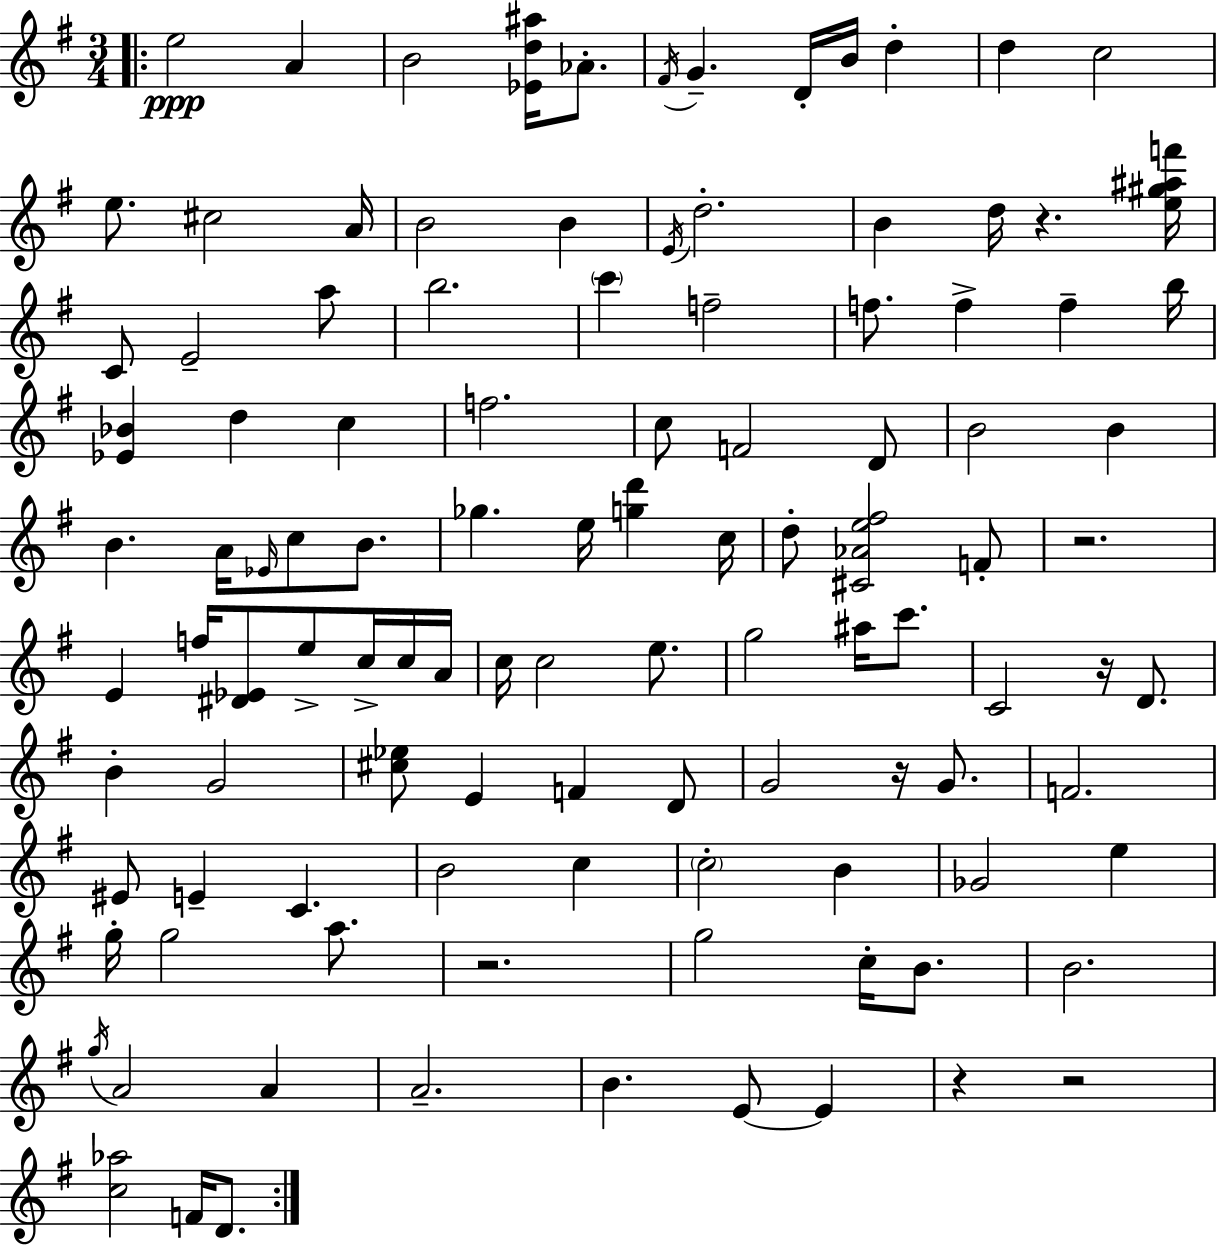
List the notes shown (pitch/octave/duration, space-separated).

E5/h A4/q B4/h [Eb4,D5,A#5]/s Ab4/e. {F#4/s} G4/q. D4/s B4/s D5/q D5/q C5/h E5/e. C#5/h A4/s B4/h B4/q {E4/s} D5/h. B4/q D5/s R/q. [E5,G#5,A#5,F6]/s C4/e E4/h A5/e B5/h. C6/q F5/h F5/e. F5/q F5/q B5/s [Eb4,Bb4]/q D5/q C5/q F5/h. C5/e F4/h D4/e B4/h B4/q B4/q. A4/s {Eb4/s} C5/e B4/e. Gb5/q. E5/s [G5,D6]/q C5/s D5/e [C#4,Ab4,E5,F#5]/h F4/e R/h. E4/q F5/s [D#4,Eb4]/e E5/e C5/s C5/s A4/s C5/s C5/h E5/e. G5/h A#5/s C6/e. C4/h R/s D4/e. B4/q G4/h [C#5,Eb5]/e E4/q F4/q D4/e G4/h R/s G4/e. F4/h. E#4/e E4/q C4/q. B4/h C5/q C5/h B4/q Gb4/h E5/q G5/s G5/h A5/e. R/h. G5/h C5/s B4/e. B4/h. {G5/s} A4/h A4/q A4/h. B4/q. E4/e E4/q R/q R/h [C5,Ab5]/h F4/s D4/e.